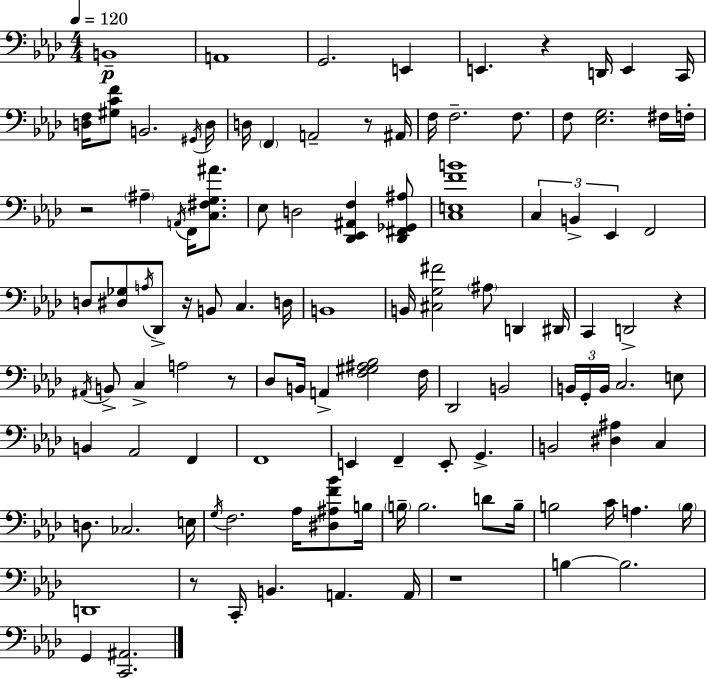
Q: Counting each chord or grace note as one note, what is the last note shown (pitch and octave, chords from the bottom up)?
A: [C2,A#2]